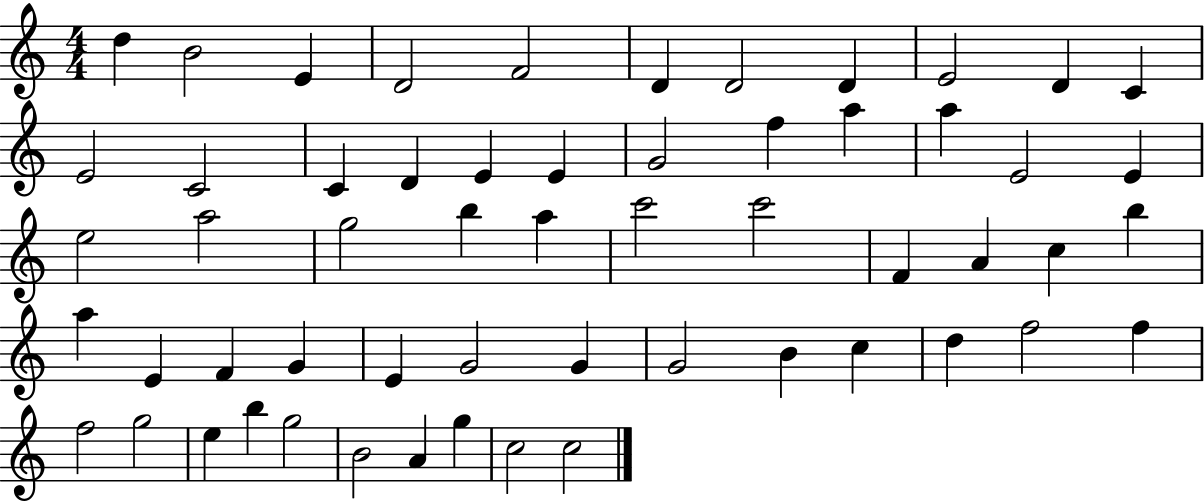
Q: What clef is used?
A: treble